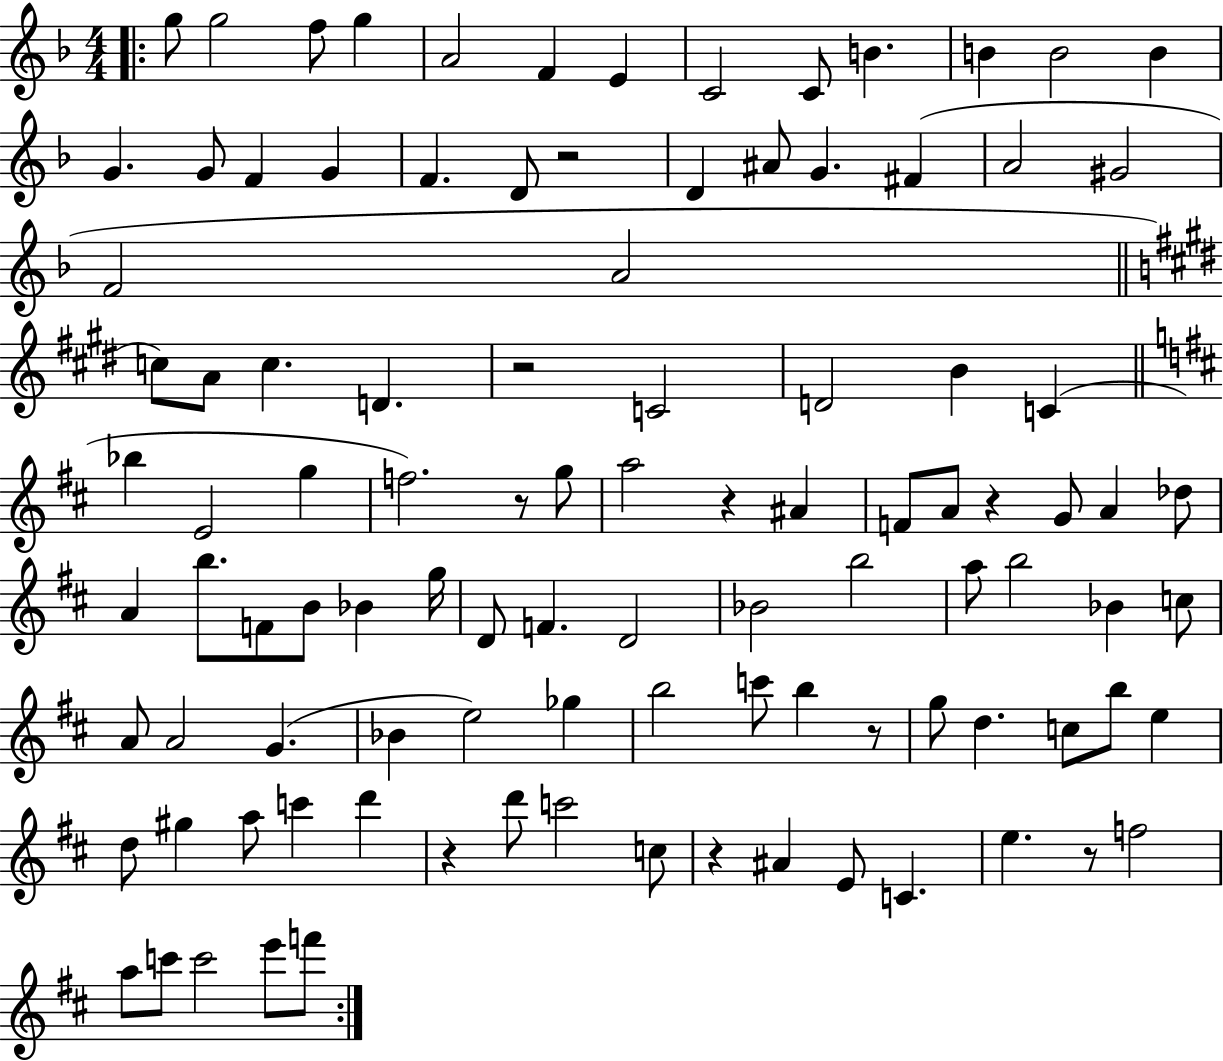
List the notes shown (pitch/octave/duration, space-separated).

G5/e G5/h F5/e G5/q A4/h F4/q E4/q C4/h C4/e B4/q. B4/q B4/h B4/q G4/q. G4/e F4/q G4/q F4/q. D4/e R/h D4/q A#4/e G4/q. F#4/q A4/h G#4/h F4/h A4/h C5/e A4/e C5/q. D4/q. R/h C4/h D4/h B4/q C4/q Bb5/q E4/h G5/q F5/h. R/e G5/e A5/h R/q A#4/q F4/e A4/e R/q G4/e A4/q Db5/e A4/q B5/e. F4/e B4/e Bb4/q G5/s D4/e F4/q. D4/h Bb4/h B5/h A5/e B5/h Bb4/q C5/e A4/e A4/h G4/q. Bb4/q E5/h Gb5/q B5/h C6/e B5/q R/e G5/e D5/q. C5/e B5/e E5/q D5/e G#5/q A5/e C6/q D6/q R/q D6/e C6/h C5/e R/q A#4/q E4/e C4/q. E5/q. R/e F5/h A5/e C6/e C6/h E6/e F6/e